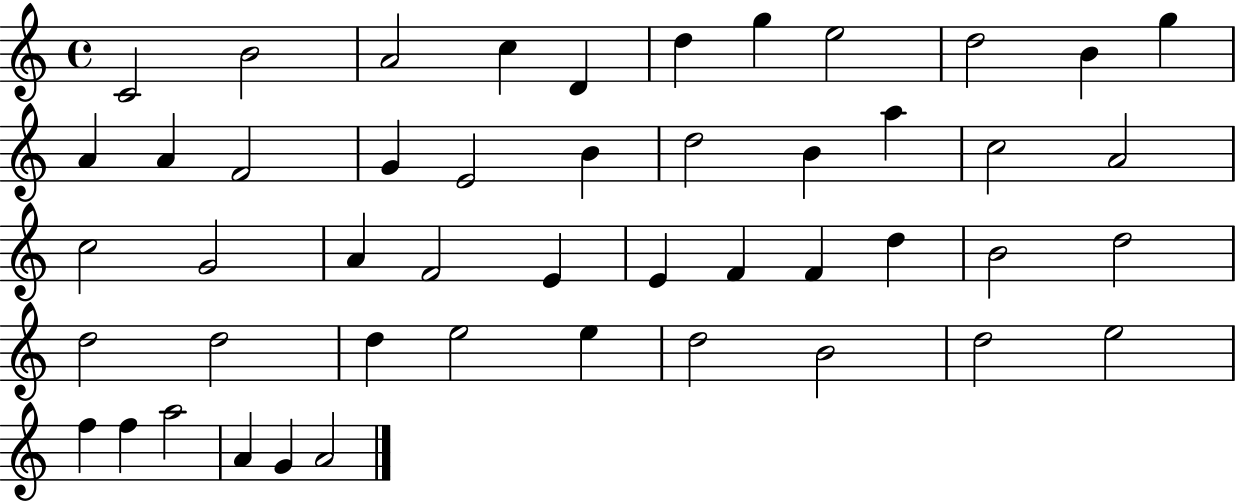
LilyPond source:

{
  \clef treble
  \time 4/4
  \defaultTimeSignature
  \key c \major
  c'2 b'2 | a'2 c''4 d'4 | d''4 g''4 e''2 | d''2 b'4 g''4 | \break a'4 a'4 f'2 | g'4 e'2 b'4 | d''2 b'4 a''4 | c''2 a'2 | \break c''2 g'2 | a'4 f'2 e'4 | e'4 f'4 f'4 d''4 | b'2 d''2 | \break d''2 d''2 | d''4 e''2 e''4 | d''2 b'2 | d''2 e''2 | \break f''4 f''4 a''2 | a'4 g'4 a'2 | \bar "|."
}